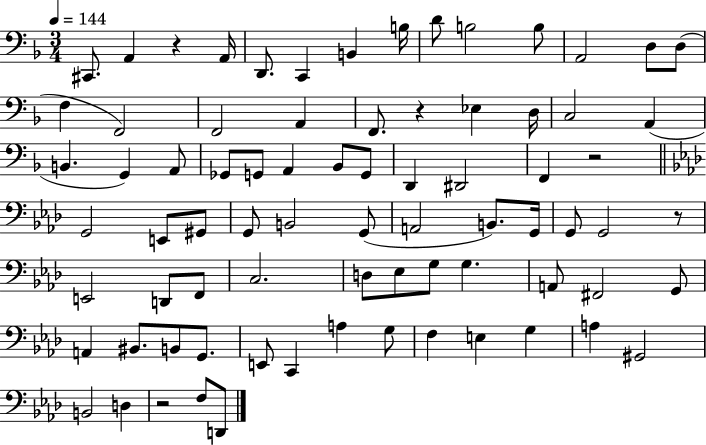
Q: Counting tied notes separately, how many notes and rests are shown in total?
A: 77